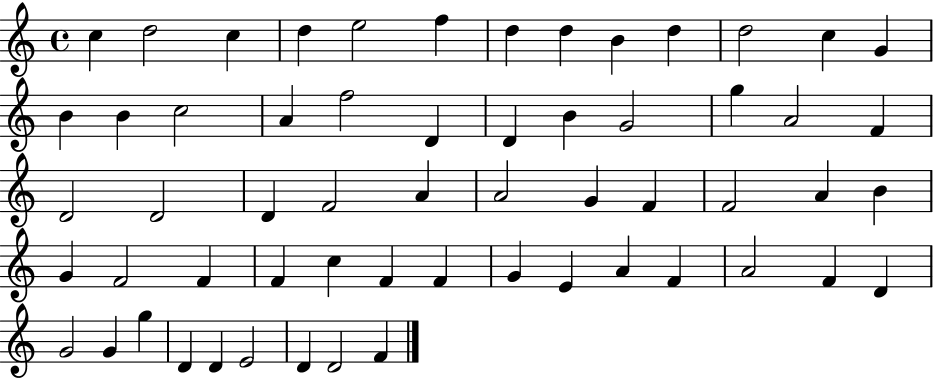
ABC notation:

X:1
T:
M:C
L:1/8
K:C
c2 d4 c2 | d2 e4 f2 | d2 d2 B2 d2 | d4 c2 G2 |
B2 B2 c4 | A2 f4 D2 | D2 B2 G4 | g2 A4 F2 |
D4 D4 | D2 F4 A2 | A4 G2 F2 | F4 A2 B2 |
G2 F4 F2 | F2 c2 F2 F2 | G2 E2 A2 F2 | A4 F2 D2 |
G4 G2 g2 | D2 D2 E4 | D2 D4 F2 |]